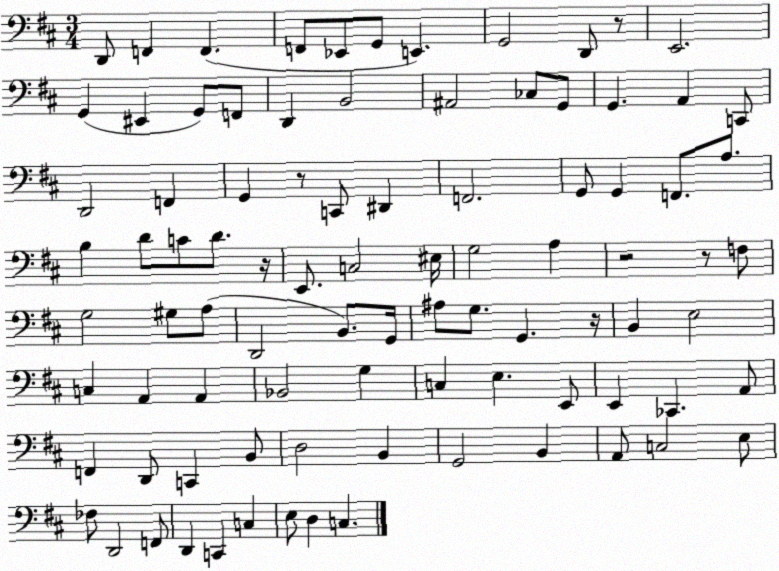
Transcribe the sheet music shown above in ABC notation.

X:1
T:
M:3/4
L:1/8
K:D clef=bass
D,, =F,,2 (=F,,3 | =F,, _E,, G,, =E,,3) | G,,4 D,, z | E,,6 |
(G,,2 ^E,,2 G,,) =F,, | D,,2 B,,4 | ^A,,4 _C, G,, | G,,3 A,,2 =C,, |
D,,4 =F,,2 | G,,2 z =C,, ^D,,2 | =F,,6 | G,, G,,2 =F,,3/2 A,3/2 |
B,2 D =C D3/2 z/2 | E,,3/2 =C,4 ^E,/2 | G,4 A,2 | z4 z =F, |
G,4 ^G, (A, | D,,4 B,,3/2) G,,/2 | ^A, G,3/2 G,,3 z/2 | B,,2 E,4 |
=C,2 A,,2 A,,2 | _B,,4 G,2 | =C,2 E,3 E,, | E,,2 _C,,3 A,, |
=F,,2 D,, =C,,2 B,, | D,4 B,,2 | G,,4 B,,2 | A,, =C,4 E, |
_F, D,,4 =F,, | D,,2 =C,,2 =C,2 | E, D,2 =C,3 |]